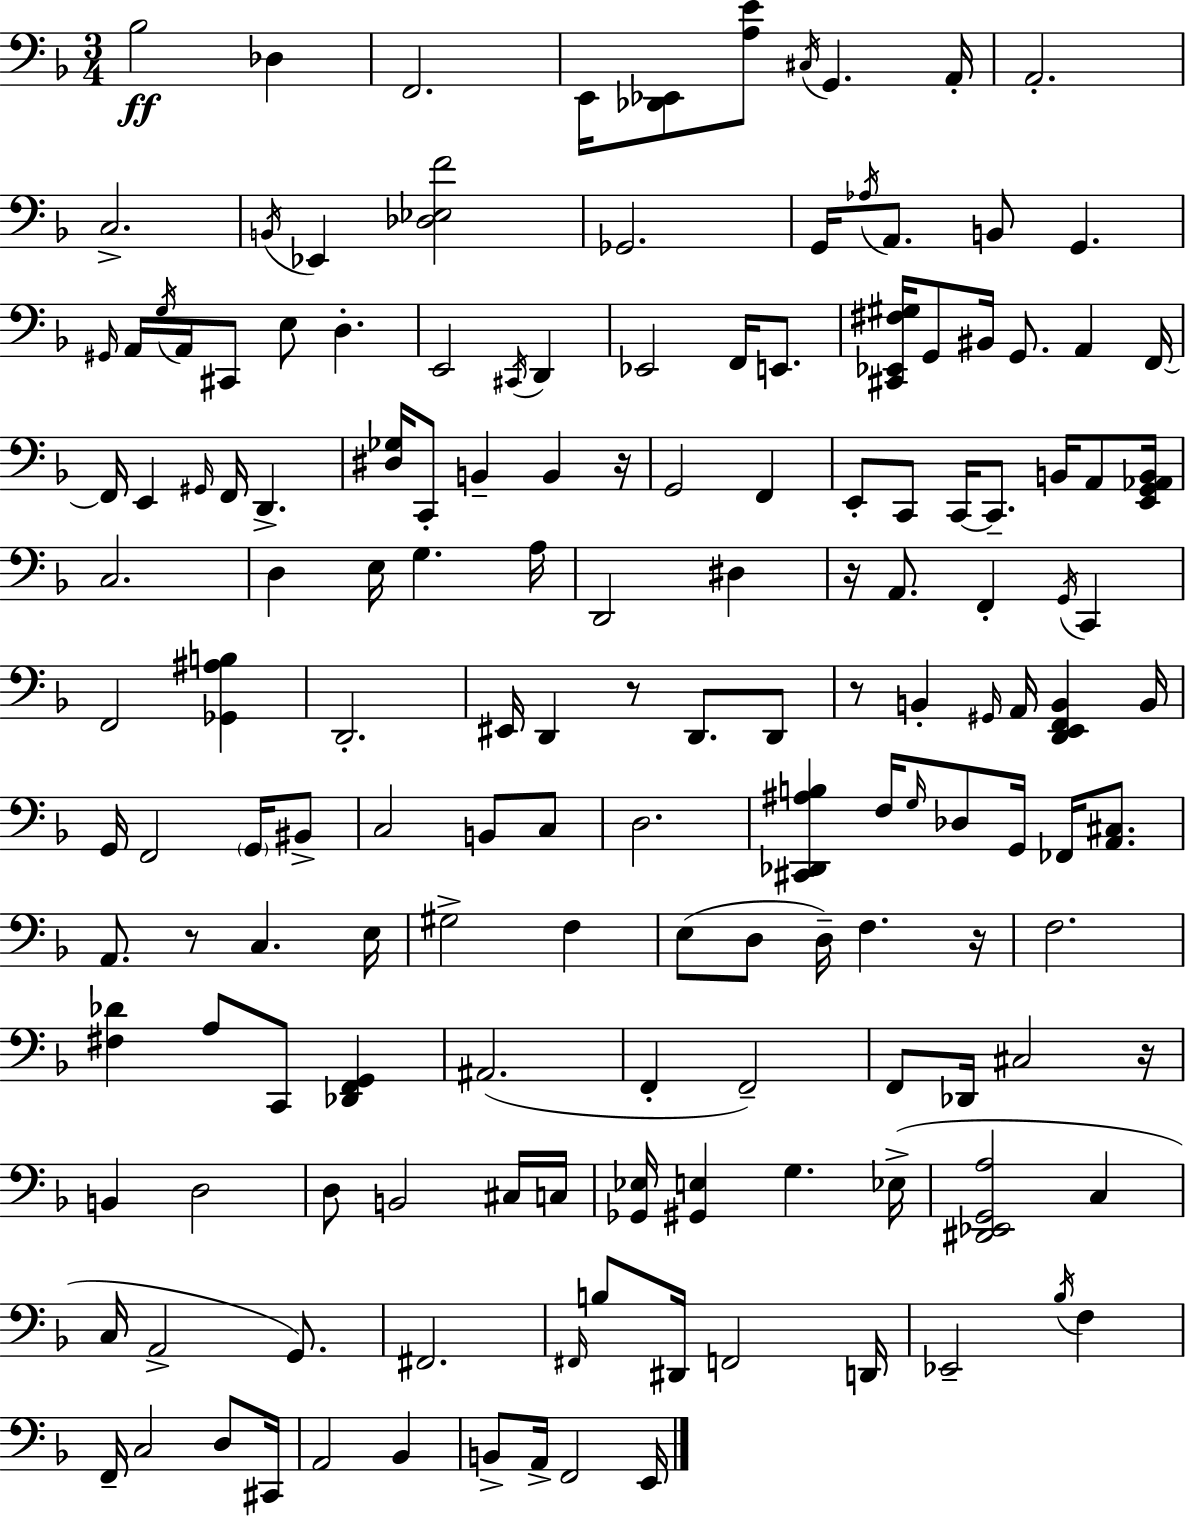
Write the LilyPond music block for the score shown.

{
  \clef bass
  \numericTimeSignature
  \time 3/4
  \key f \major
  bes2\ff des4 | f,2. | e,16 <des, ees,>8 <a e'>8 \acciaccatura { cis16 } g,4. a,16-. | a,2.-. | \break c2.-> | \acciaccatura { b,16 } ees,4 <des ees f'>2 | ges,2. | g,16 \acciaccatura { aes16 } a,8. b,8 g,4. | \break \grace { gis,16 } a,16 \acciaccatura { g16 } a,16 cis,8 e8 d4.-. | e,2 \acciaccatura { cis,16 } d,4 | ees,2 f,16 e,8. | <cis, ees, fis gis>16 g,8 bis,16 g,8. a,4 f,16~ | \break f,16 e,4 \grace { gis,16 } f,16 d,4.-> | <dis ges>16 c,8-. b,4-- b,4 r16 | g,2 f,4 | e,8-. c,8 c,16~ c,8.-- b,16 a,8 <e, g, aes, b,>16 | \break c2. | d4 e16 g4. a16 | d,2 dis4 | r16 a,8. f,4-. \acciaccatura { g,16 } c,4 | \break f,2 <ges, ais b>4 | d,2.-. | eis,16 d,4 r8 d,8. d,8 | r8 b,4-. \grace { gis,16 } a,16 <d, e, f, b,>4 b,16 | \break g,16 f,2 \parenthesize g,16 bis,8-> | c2 b,8 c8 | d2. | <cis, des, ais b>4 f16 \grace { g16 } des8 g,16 fes,16 <a, cis>8. | \break a,8. r8 c4. e16 | gis2-> f4 | e8( d8 d16--) f4. r16 | f2. | \break <fis des'>4 a8 c,8 <des, f, g,>4 | ais,2.( | f,4-. f,2--) | f,8 des,16 cis2 r16 | \break b,4 d2 | d8 b,2 cis16 c16 | <ges, ees>16 <gis, e>4 g4. ees16->( | <dis, ees, g, a>2 c4 | \break c16 a,2-> g,8.) | fis,2. | \grace { fis,16 } b8 dis,16 f,2 d,16 | ees,2-- \acciaccatura { bes16 } f4 | \break f,16-- c2 d8 cis,16 | a,2 bes,4 | b,8-> a,16-> f,2 e,16 | \bar "|."
}